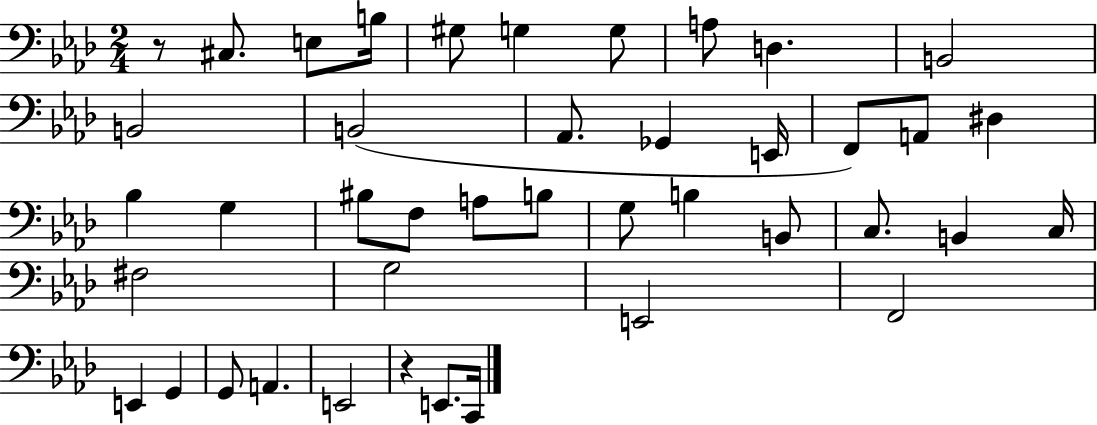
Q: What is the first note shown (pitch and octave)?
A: C#3